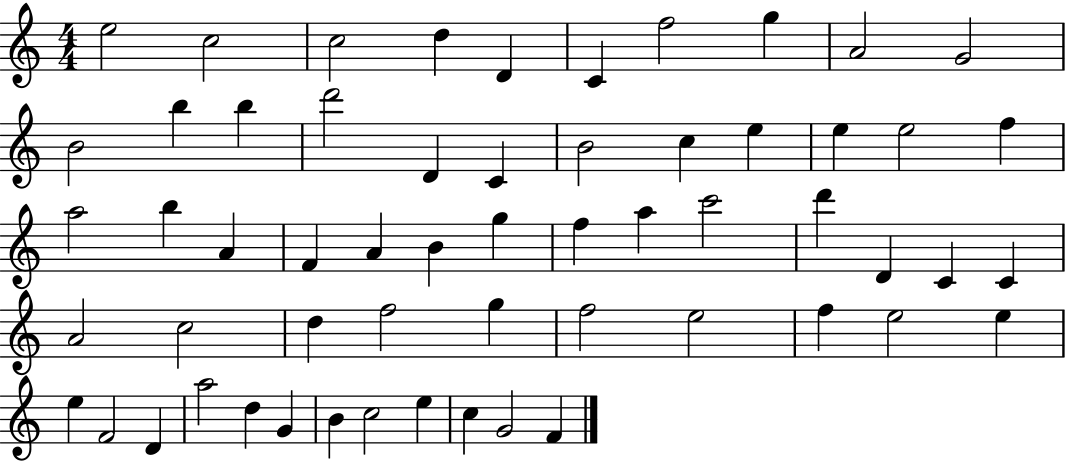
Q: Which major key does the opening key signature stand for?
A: C major